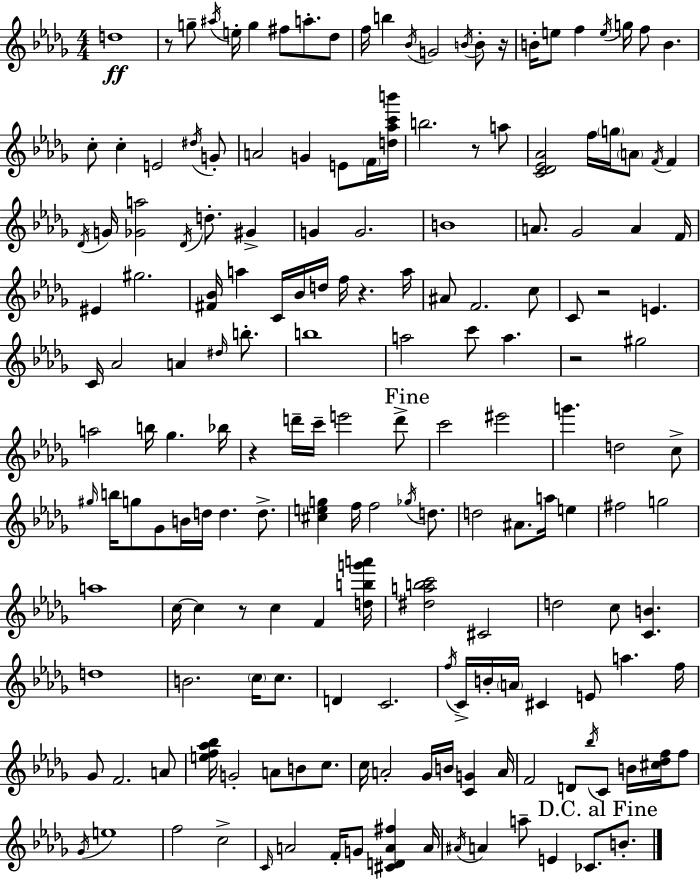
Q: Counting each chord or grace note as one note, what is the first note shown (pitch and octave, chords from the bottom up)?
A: D5